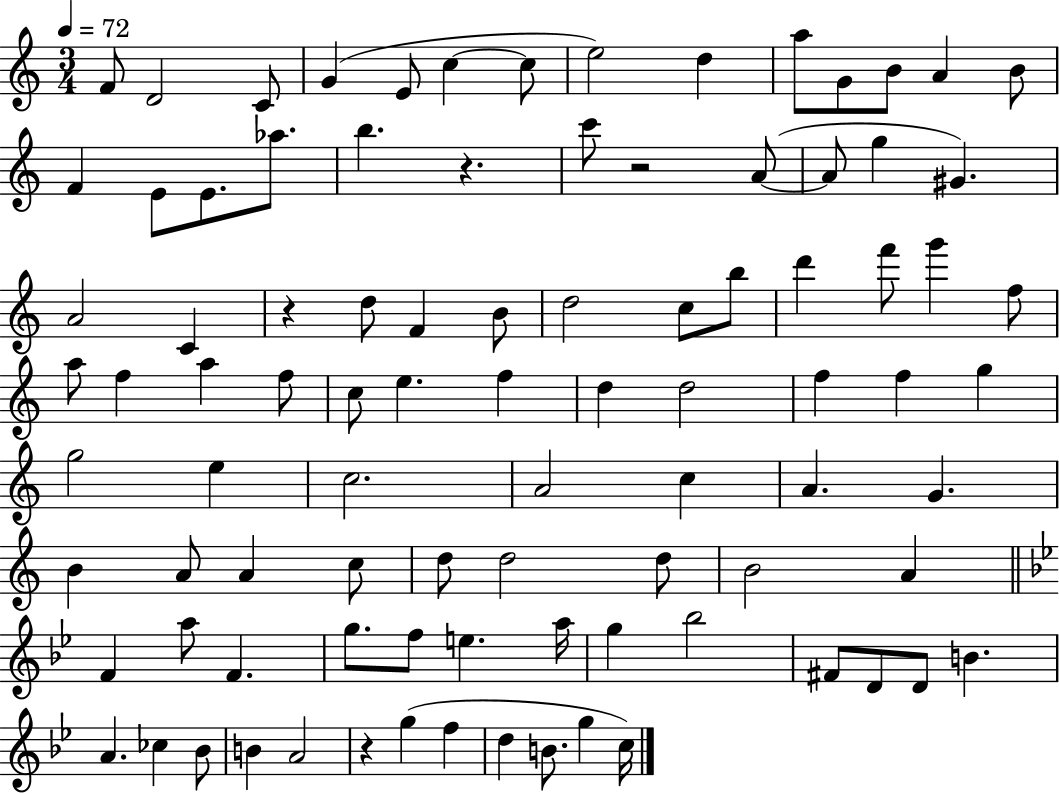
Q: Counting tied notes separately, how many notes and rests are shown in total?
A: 92